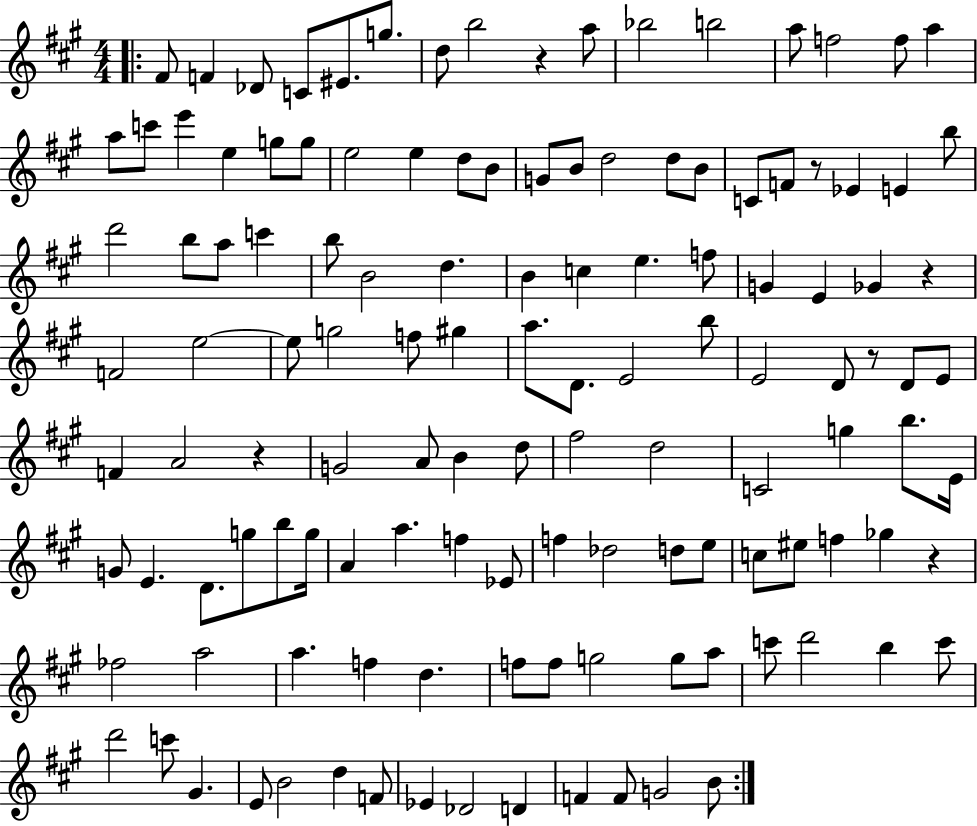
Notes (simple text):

F#4/e F4/q Db4/e C4/e E#4/e. G5/e. D5/e B5/h R/q A5/e Bb5/h B5/h A5/e F5/h F5/e A5/q A5/e C6/e E6/q E5/q G5/e G5/e E5/h E5/q D5/e B4/e G4/e B4/e D5/h D5/e B4/e C4/e F4/e R/e Eb4/q E4/q B5/e D6/h B5/e A5/e C6/q B5/e B4/h D5/q. B4/q C5/q E5/q. F5/e G4/q E4/q Gb4/q R/q F4/h E5/h E5/e G5/h F5/e G#5/q A5/e. D4/e. E4/h B5/e E4/h D4/e R/e D4/e E4/e F4/q A4/h R/q G4/h A4/e B4/q D5/e F#5/h D5/h C4/h G5/q B5/e. E4/s G4/e E4/q. D4/e. G5/e B5/e G5/s A4/q A5/q. F5/q Eb4/e F5/q Db5/h D5/e E5/e C5/e E#5/e F5/q Gb5/q R/q Fb5/h A5/h A5/q. F5/q D5/q. F5/e F5/e G5/h G5/e A5/e C6/e D6/h B5/q C6/e D6/h C6/e G#4/q. E4/e B4/h D5/q F4/e Eb4/q Db4/h D4/q F4/q F4/e G4/h B4/e